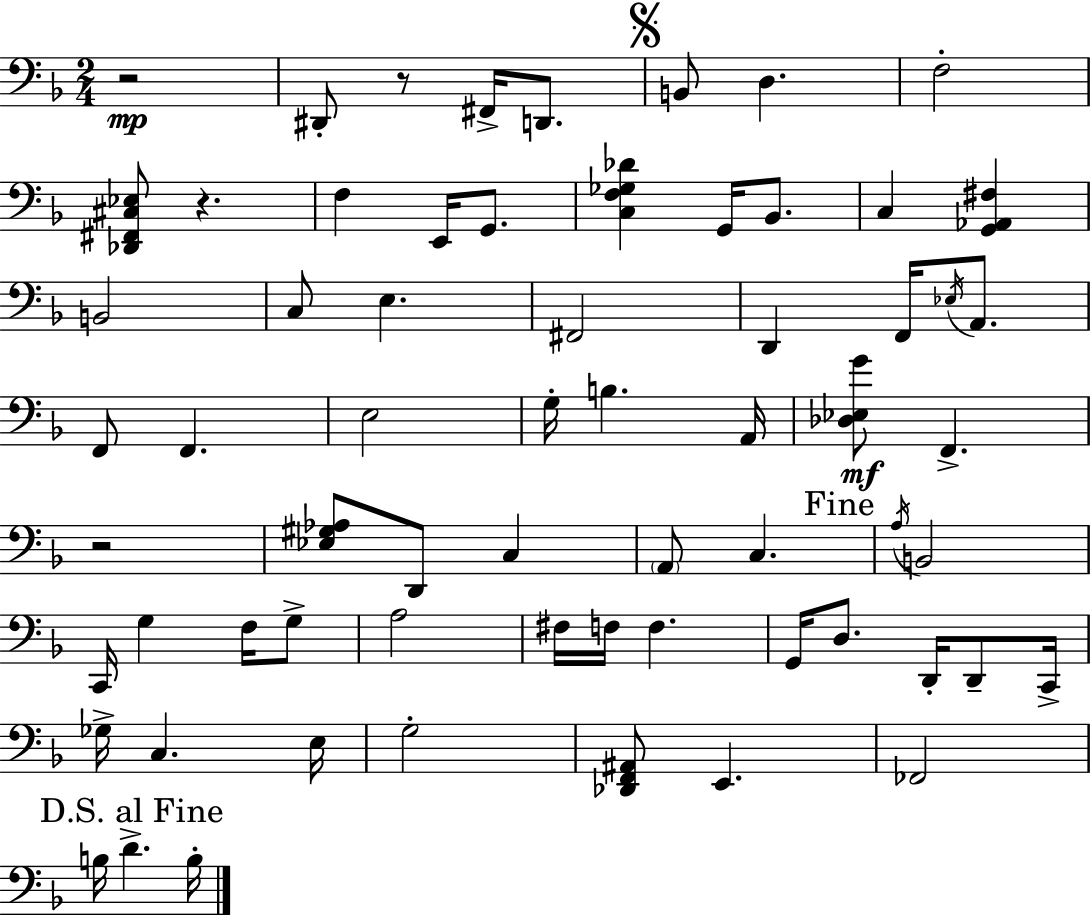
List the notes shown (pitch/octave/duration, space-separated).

R/h D#2/e R/e F#2/s D2/e. B2/e D3/q. F3/h [Db2,F#2,C#3,Eb3]/e R/q. F3/q E2/s G2/e. [C3,F3,Gb3,Db4]/q G2/s Bb2/e. C3/q [G2,Ab2,F#3]/q B2/h C3/e E3/q. F#2/h D2/q F2/s {Eb3/s} A2/e. F2/e F2/q. E3/h G3/s B3/q. A2/s [Db3,Eb3,G4]/e F2/q. R/h [Eb3,G#3,Ab3]/e D2/e C3/q A2/e C3/q. {A3/s} B2/h C2/s G3/q F3/s G3/e A3/h F#3/s F3/s F3/q. G2/s D3/e. D2/s D2/e C2/s Gb3/s C3/q. E3/s G3/h [Db2,F2,A#2]/e E2/q. Fb2/h B3/s D4/q. B3/s